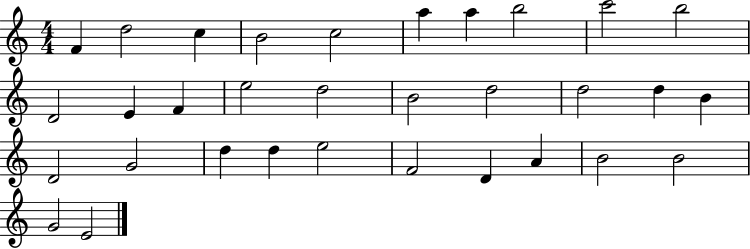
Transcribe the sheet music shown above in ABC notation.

X:1
T:
M:4/4
L:1/8
K:C
F2 d4 c2 | B4 c4 | a2 a2 b4 | c'4 b4 |
D4 E2 F2 | e4 d4 | B4 d4 | d4 d2 B2 |
D4 G4 | d2 d2 e4 | F4 D2 A2 | B4 B4 |
G4 E4 |]